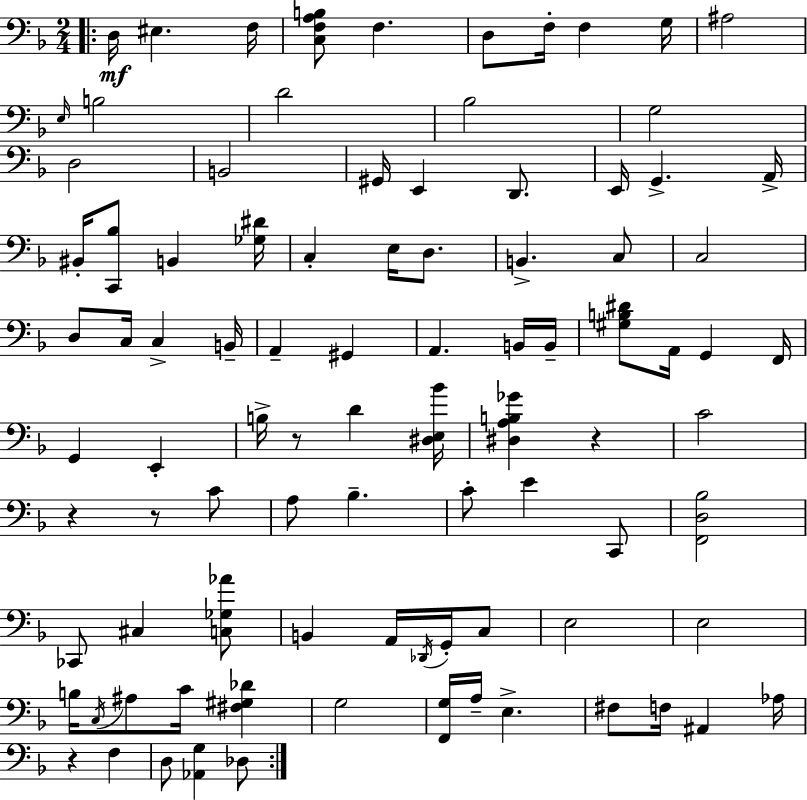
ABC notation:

X:1
T:
M:2/4
L:1/8
K:F clef=bass
|: !mf!D,/2 ^E,3 F,/2 | [C,F,A,=B,] F,3 | D, .F,/2 F,2 G,/2 | ^A,4 |
{E,/2} =B,4 | D4 | B,4 | G,4 |
D,4 | =B,,4 | ^G,,/2 E,,2 D,,3/2 | E,,/2 !accent!G,,3 !accent!A,,/2 |
.^B,,/2 [C,,_B,] =B,,2 [_G,^D]/2 | .C,2 E,/2 D,3/2 | !accent!=B,,3 C, | C,4 |
D, C,/2 !accent!C,2 !tenuto!=B,,/2 | !tenuto!A,,2 ^G,,2 | A,,3 =B,,/2 !tenuto!=B,,/2 | [^G,=B,^D] A,,/2 =G,,2 F,,/2 |
G,,2 .E,,2 | !accent!=B,/2 z D2 [^D,E,_B]/2 | [^D,A,=B,_G]2 z2 | C4 |
z2 z C | A, !tenuto!B,3 | .C E2 C,, | [F,,D,B,]4 |
_C,, ^C,2 [=C,_G,_A] | =B,,2 A,,/2 {/_D,,/2} .G,,/2 C, | E,4 | E,4 |
=B,/2 {/C,/2} ^A, C/2 [^F,^G,_D]2 | G,4 | [F,,G,]/2 !tenuto!A,/2 !accent!E,3 | ^F, =F,/2 ^A,,2 _A,/2 |
z2 F,2 | D, [_A,,G,]2 _D, :|